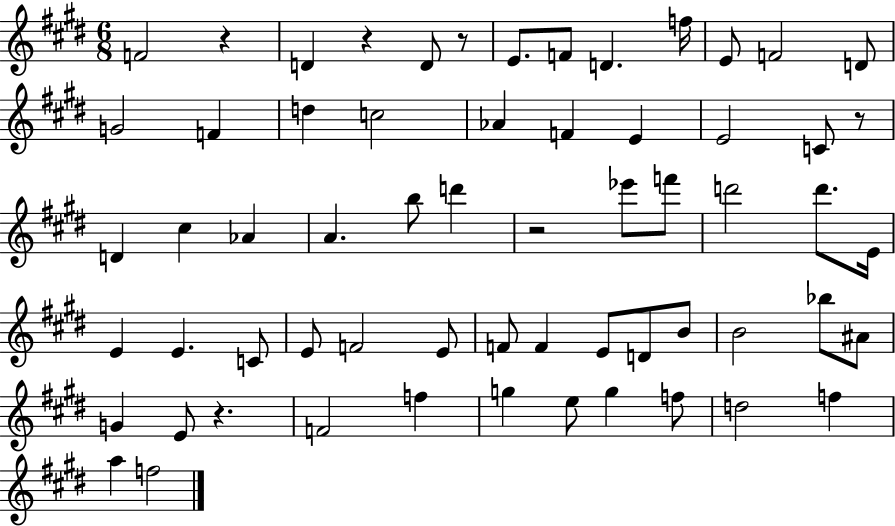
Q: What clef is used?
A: treble